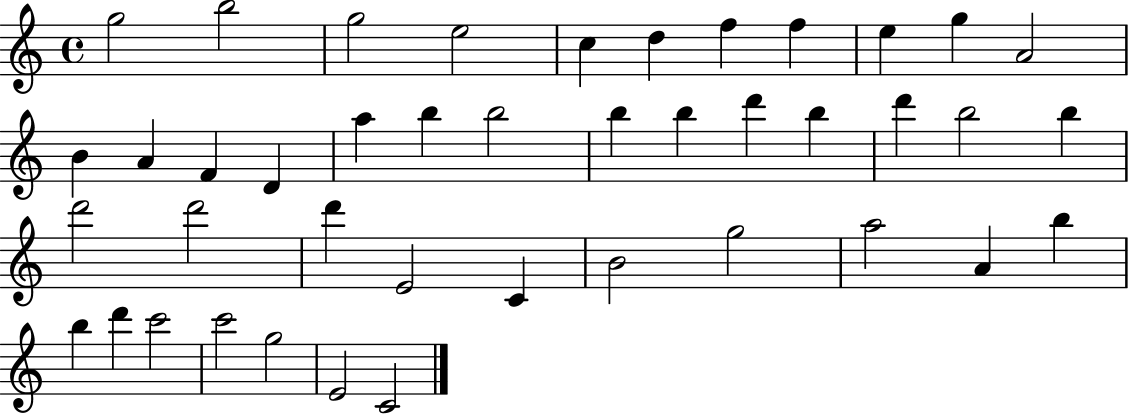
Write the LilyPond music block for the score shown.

{
  \clef treble
  \time 4/4
  \defaultTimeSignature
  \key c \major
  g''2 b''2 | g''2 e''2 | c''4 d''4 f''4 f''4 | e''4 g''4 a'2 | \break b'4 a'4 f'4 d'4 | a''4 b''4 b''2 | b''4 b''4 d'''4 b''4 | d'''4 b''2 b''4 | \break d'''2 d'''2 | d'''4 e'2 c'4 | b'2 g''2 | a''2 a'4 b''4 | \break b''4 d'''4 c'''2 | c'''2 g''2 | e'2 c'2 | \bar "|."
}